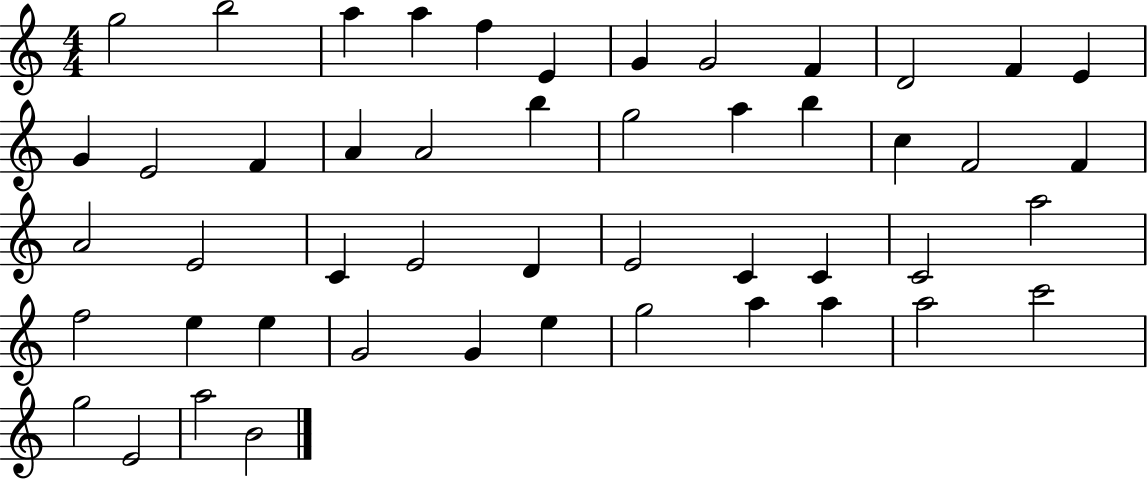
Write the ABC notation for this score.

X:1
T:
M:4/4
L:1/8
K:C
g4 b4 | a2 a2 f2 E2 | G2 G4 F2 | D4 F2 E2 |
G2 E4 F2 | A2 A4 b2 | g4 a2 b2 | c2 F4 F2 |
A4 E4 | C2 E4 D2 | E4 C2 C2 | C4 a4 |
f4 e2 e2 | G4 G2 e2 | g4 a2 a2 | a4 c'4 |
g4 E4 | a4 B4 |]